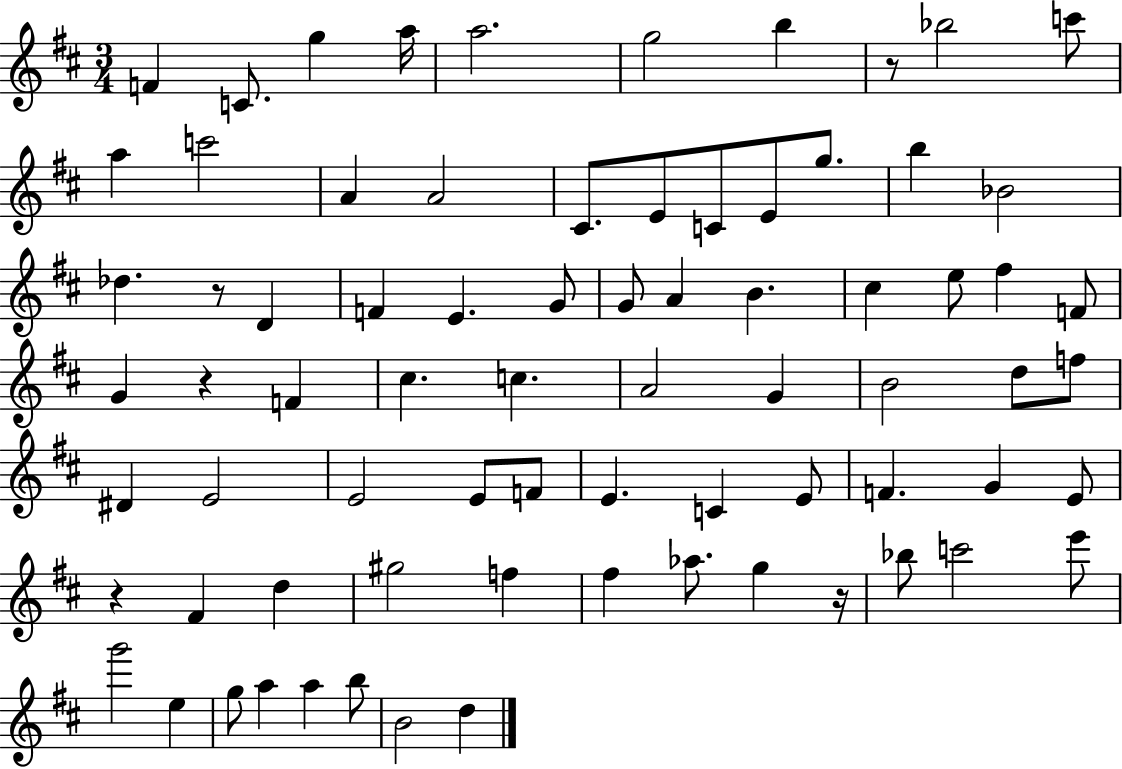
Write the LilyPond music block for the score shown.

{
  \clef treble
  \numericTimeSignature
  \time 3/4
  \key d \major
  f'4 c'8. g''4 a''16 | a''2. | g''2 b''4 | r8 bes''2 c'''8 | \break a''4 c'''2 | a'4 a'2 | cis'8. e'8 c'8 e'8 g''8. | b''4 bes'2 | \break des''4. r8 d'4 | f'4 e'4. g'8 | g'8 a'4 b'4. | cis''4 e''8 fis''4 f'8 | \break g'4 r4 f'4 | cis''4. c''4. | a'2 g'4 | b'2 d''8 f''8 | \break dis'4 e'2 | e'2 e'8 f'8 | e'4. c'4 e'8 | f'4. g'4 e'8 | \break r4 fis'4 d''4 | gis''2 f''4 | fis''4 aes''8. g''4 r16 | bes''8 c'''2 e'''8 | \break g'''2 e''4 | g''8 a''4 a''4 b''8 | b'2 d''4 | \bar "|."
}